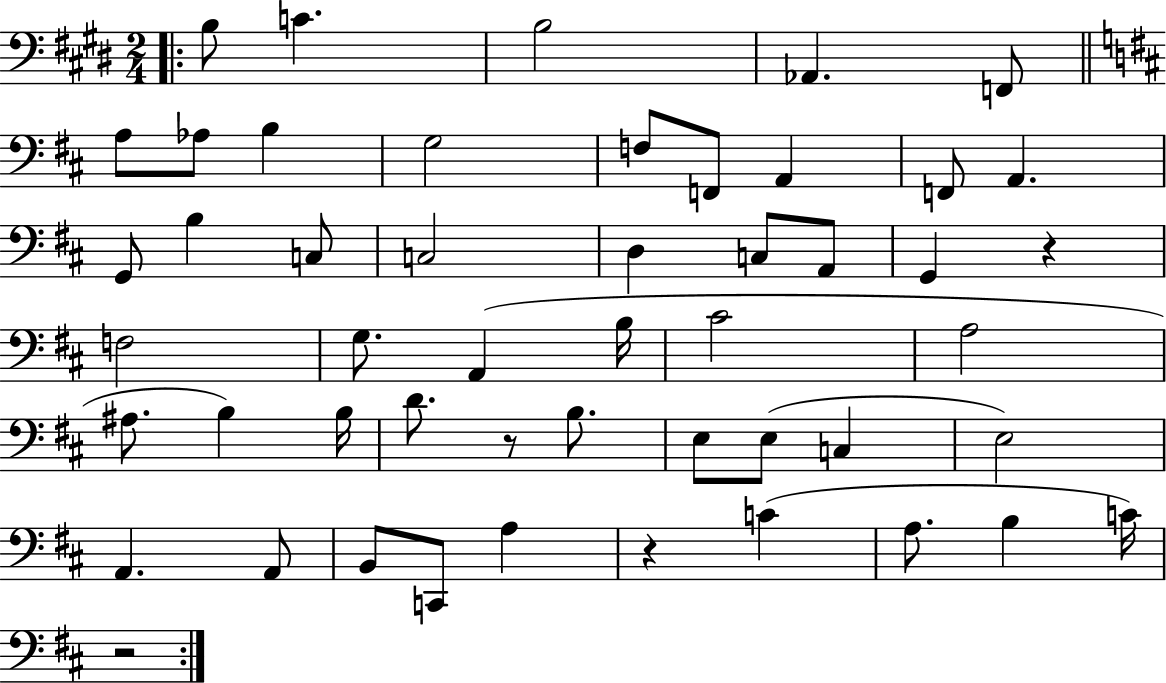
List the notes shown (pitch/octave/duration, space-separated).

B3/e C4/q. B3/h Ab2/q. F2/e A3/e Ab3/e B3/q G3/h F3/e F2/e A2/q F2/e A2/q. G2/e B3/q C3/e C3/h D3/q C3/e A2/e G2/q R/q F3/h G3/e. A2/q B3/s C#4/h A3/h A#3/e. B3/q B3/s D4/e. R/e B3/e. E3/e E3/e C3/q E3/h A2/q. A2/e B2/e C2/e A3/q R/q C4/q A3/e. B3/q C4/s R/h